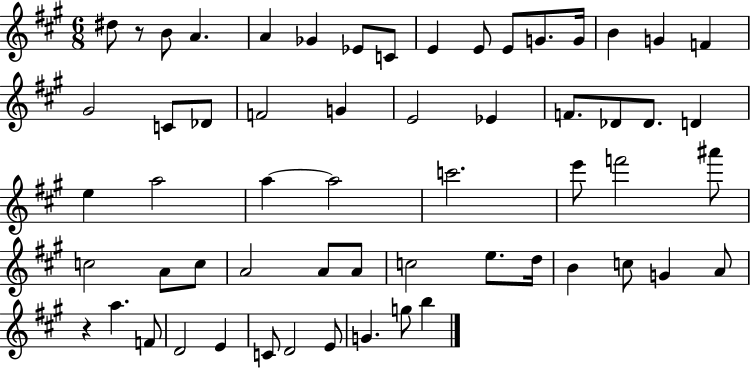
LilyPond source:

{
  \clef treble
  \numericTimeSignature
  \time 6/8
  \key a \major
  dis''8 r8 b'8 a'4. | a'4 ges'4 ees'8 c'8 | e'4 e'8 e'8 g'8. g'16 | b'4 g'4 f'4 | \break gis'2 c'8 des'8 | f'2 g'4 | e'2 ees'4 | f'8. des'8 des'8. d'4 | \break e''4 a''2 | a''4~ a''2 | c'''2. | e'''8 f'''2 ais'''8 | \break c''2 a'8 c''8 | a'2 a'8 a'8 | c''2 e''8. d''16 | b'4 c''8 g'4 a'8 | \break r4 a''4. f'8 | d'2 e'4 | c'8 d'2 e'8 | g'4. g''8 b''4 | \break \bar "|."
}